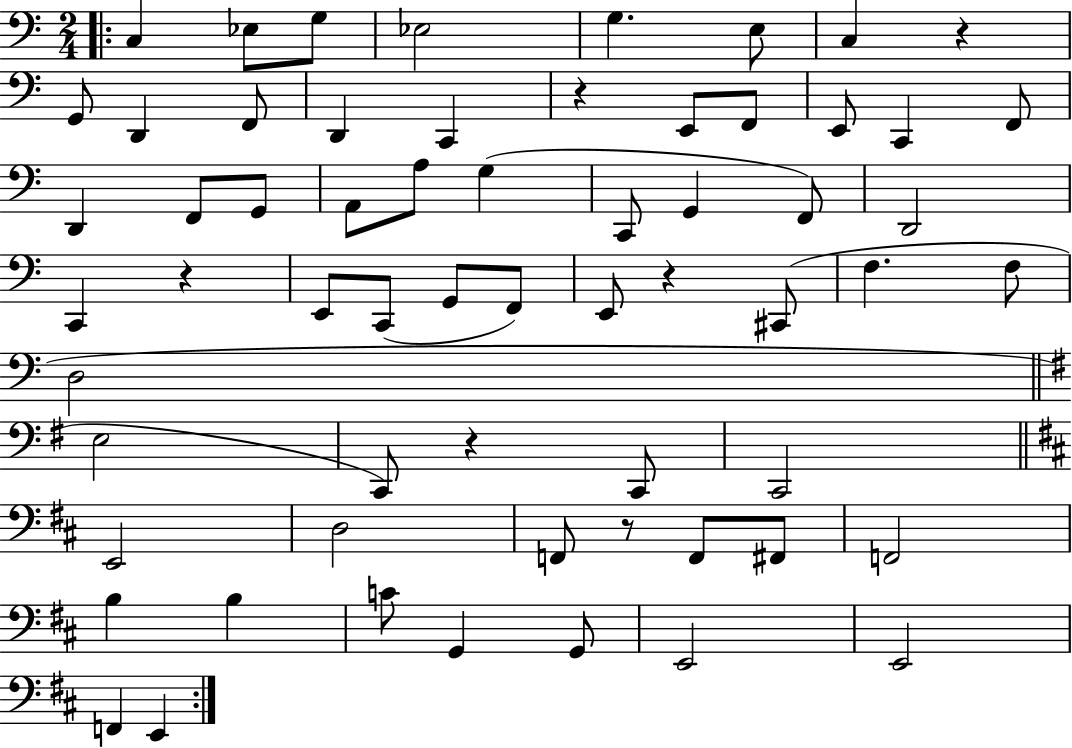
C3/q Eb3/e G3/e Eb3/h G3/q. E3/e C3/q R/q G2/e D2/q F2/e D2/q C2/q R/q E2/e F2/e E2/e C2/q F2/e D2/q F2/e G2/e A2/e A3/e G3/q C2/e G2/q F2/e D2/h C2/q R/q E2/e C2/e G2/e F2/e E2/e R/q C#2/e F3/q. F3/e D3/h E3/h C2/e R/q C2/e C2/h E2/h D3/h F2/e R/e F2/e F#2/e F2/h B3/q B3/q C4/e G2/q G2/e E2/h E2/h F2/q E2/q